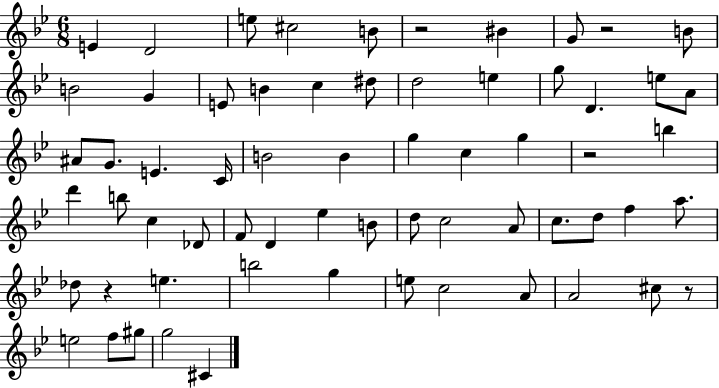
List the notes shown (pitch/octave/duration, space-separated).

E4/q D4/h E5/e C#5/h B4/e R/h B#4/q G4/e R/h B4/e B4/h G4/q E4/e B4/q C5/q D#5/e D5/h E5/q G5/e D4/q. E5/e A4/e A#4/e G4/e. E4/q. C4/s B4/h B4/q G5/q C5/q G5/q R/h B5/q D6/q B5/e C5/q Db4/e F4/e D4/q Eb5/q B4/e D5/e C5/h A4/e C5/e. D5/e F5/q A5/e. Db5/e R/q E5/q. B5/h G5/q E5/e C5/h A4/e A4/h C#5/e R/e E5/h F5/e G#5/e G5/h C#4/q